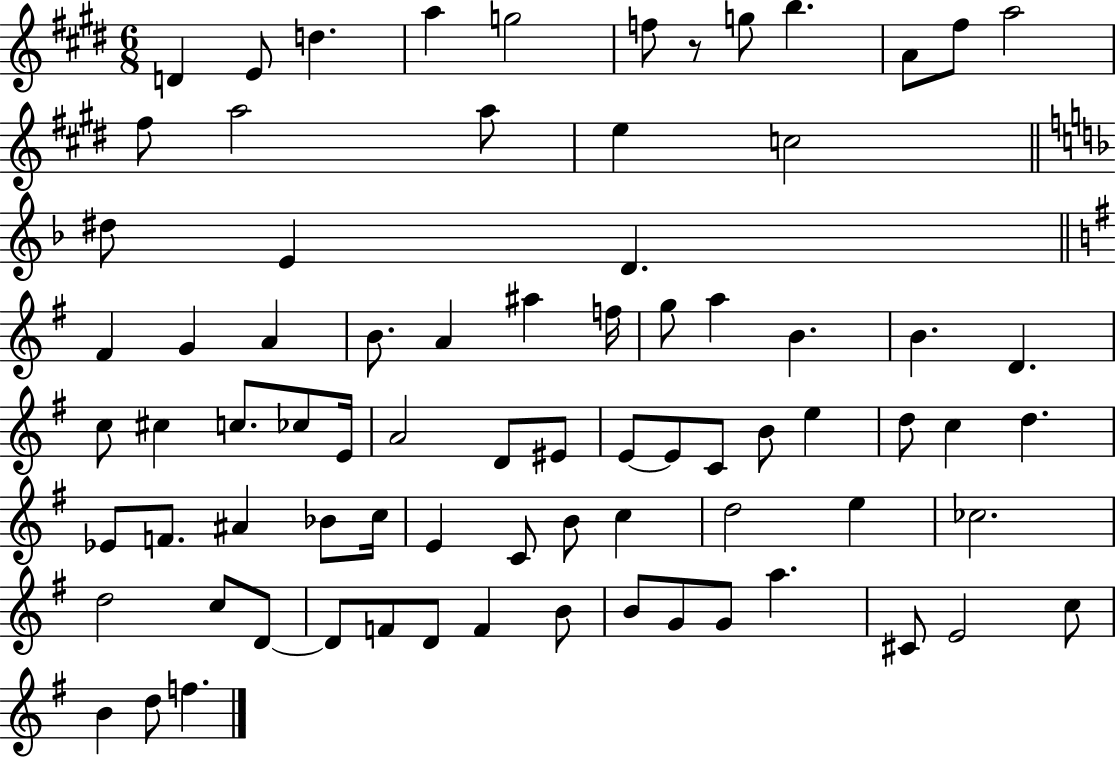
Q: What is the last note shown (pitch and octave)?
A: F5